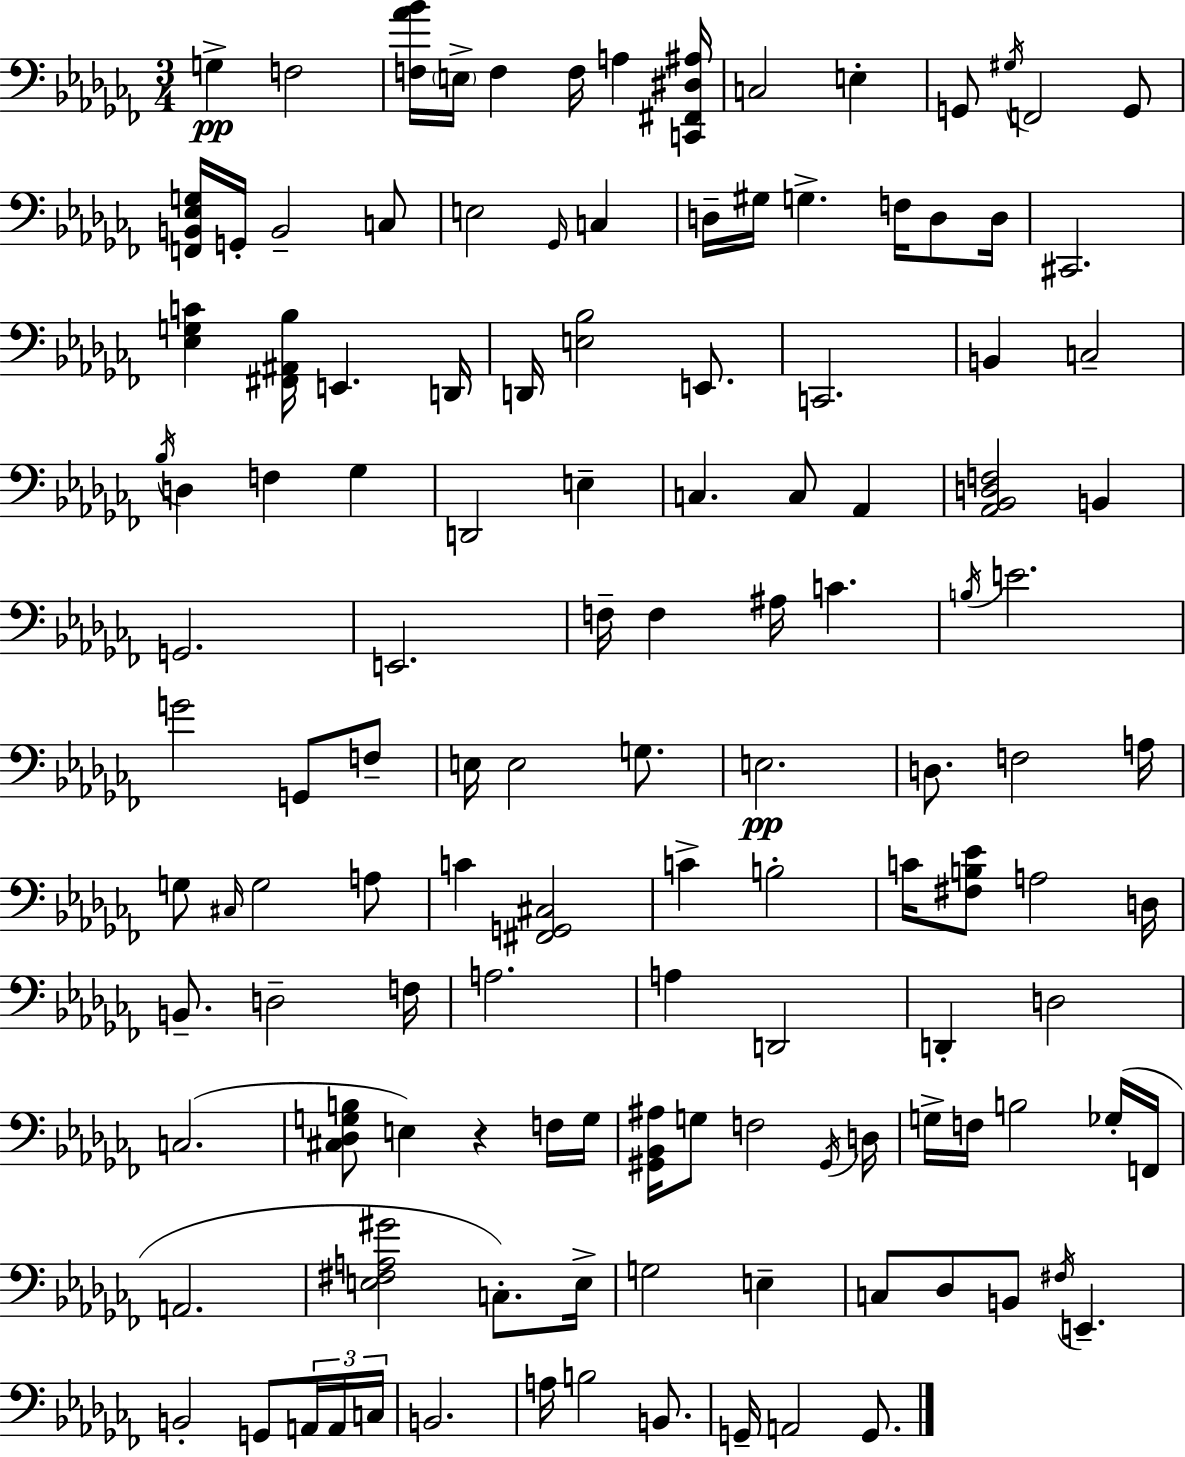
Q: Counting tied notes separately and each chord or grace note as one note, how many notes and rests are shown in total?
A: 126